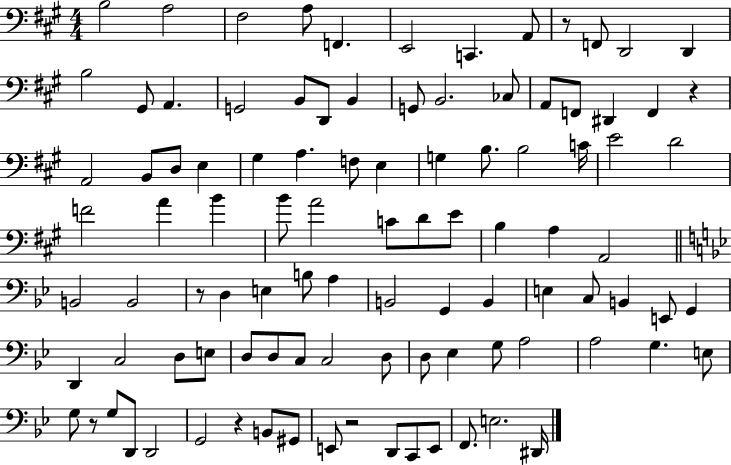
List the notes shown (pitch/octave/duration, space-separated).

B3/h A3/h F#3/h A3/e F2/q. E2/h C2/q. A2/e R/e F2/e D2/h D2/q B3/h G#2/e A2/q. G2/h B2/e D2/e B2/q G2/e B2/h. Cb3/e A2/e F2/e D#2/q F2/q R/q A2/h B2/e D3/e E3/q G#3/q A3/q. F3/e E3/q G3/q B3/e. B3/h C4/s E4/h D4/h F4/h A4/q B4/q B4/e A4/h C4/e D4/e E4/e B3/q A3/q A2/h B2/h B2/h R/e D3/q E3/q B3/e A3/q B2/h G2/q B2/q E3/q C3/e B2/q E2/e G2/q D2/q C3/h D3/e E3/e D3/e D3/e C3/e C3/h D3/e D3/e Eb3/q G3/e A3/h A3/h G3/q. E3/e G3/e R/e G3/e D2/e D2/h G2/h R/q B2/e G#2/e E2/e R/h D2/e C2/e E2/e F2/e. E3/h. D#2/s